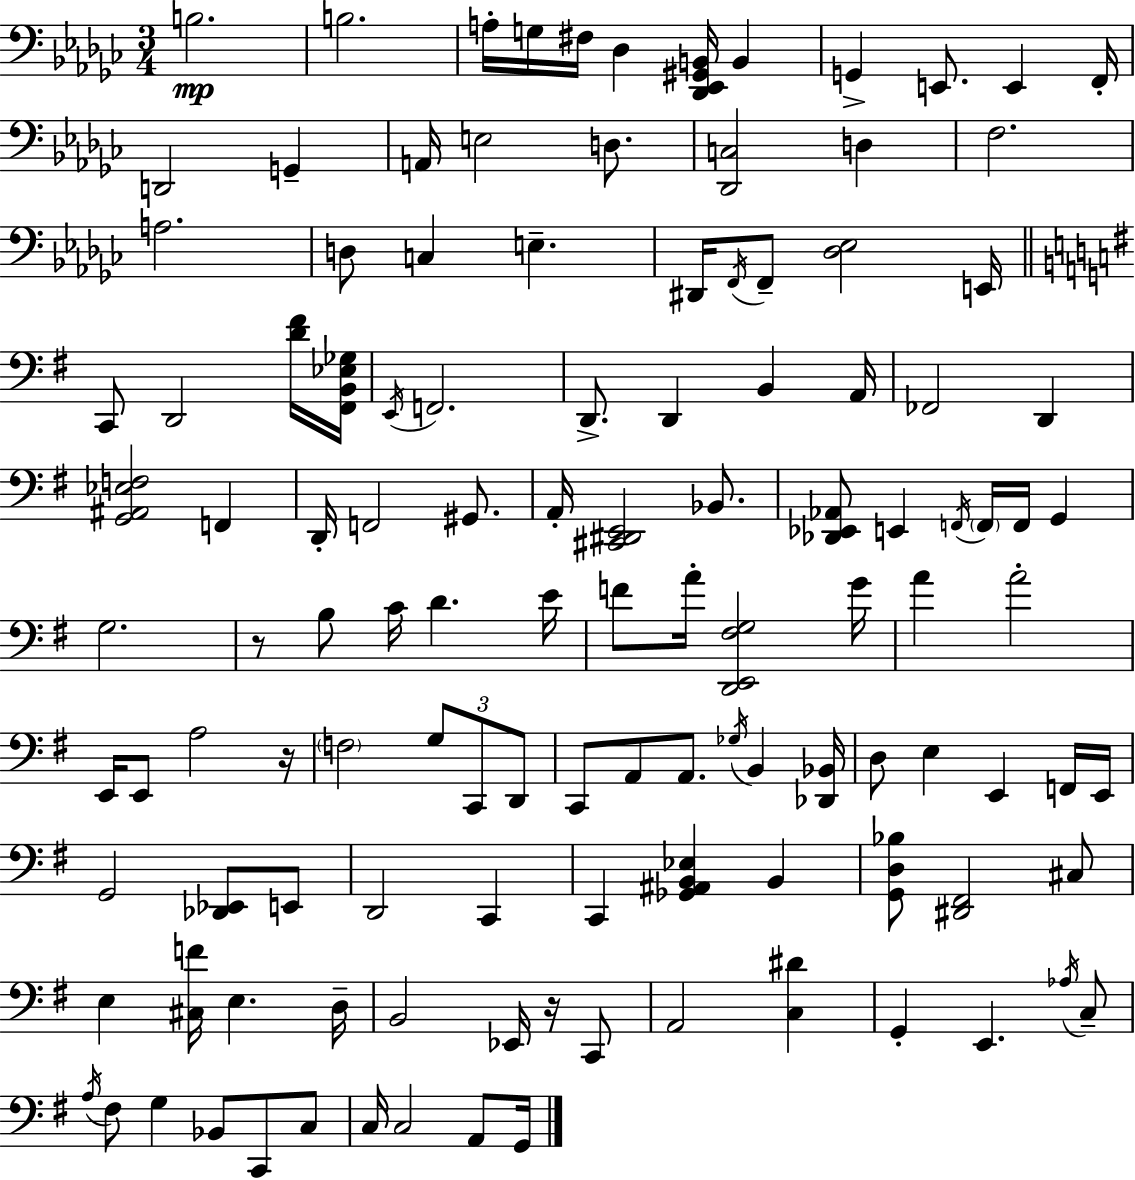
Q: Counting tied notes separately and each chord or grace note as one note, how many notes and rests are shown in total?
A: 121